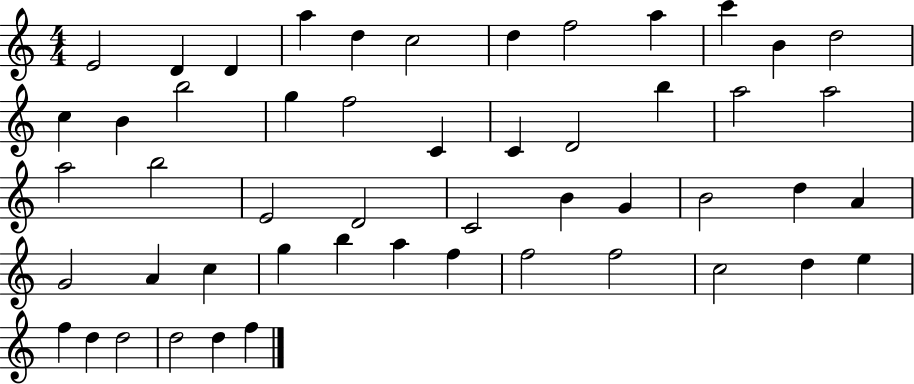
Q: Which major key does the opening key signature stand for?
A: C major